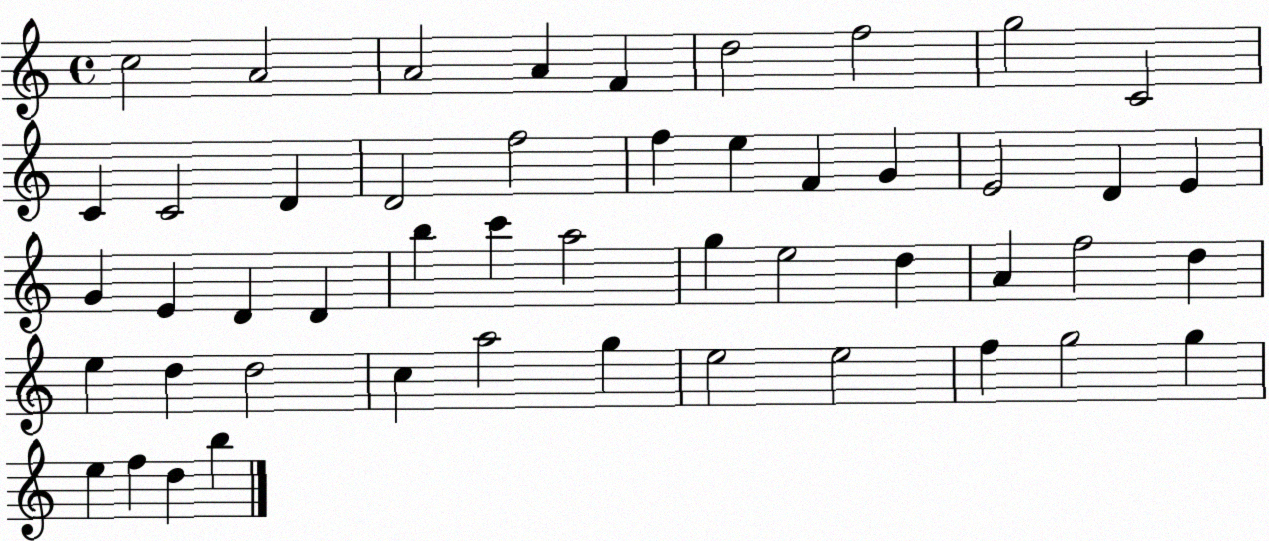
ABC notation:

X:1
T:
M:C
L:1/8
K:C
c4 A4 | A4 A2 F2 | d4 f4 | g4 C4 |
C2 C4 D2 | D4 f4 | f2 e2 F2 G2 | E4 D2 E2 |
G2 E2 D2 D2 | b2 c'2 a4 | g2 e4 d2 | A2 f4 d2 |
e2 d2 d4 | c2 a4 g2 | e4 e4 | f2 g4 g2 |
e2 f2 d2 b2 |]